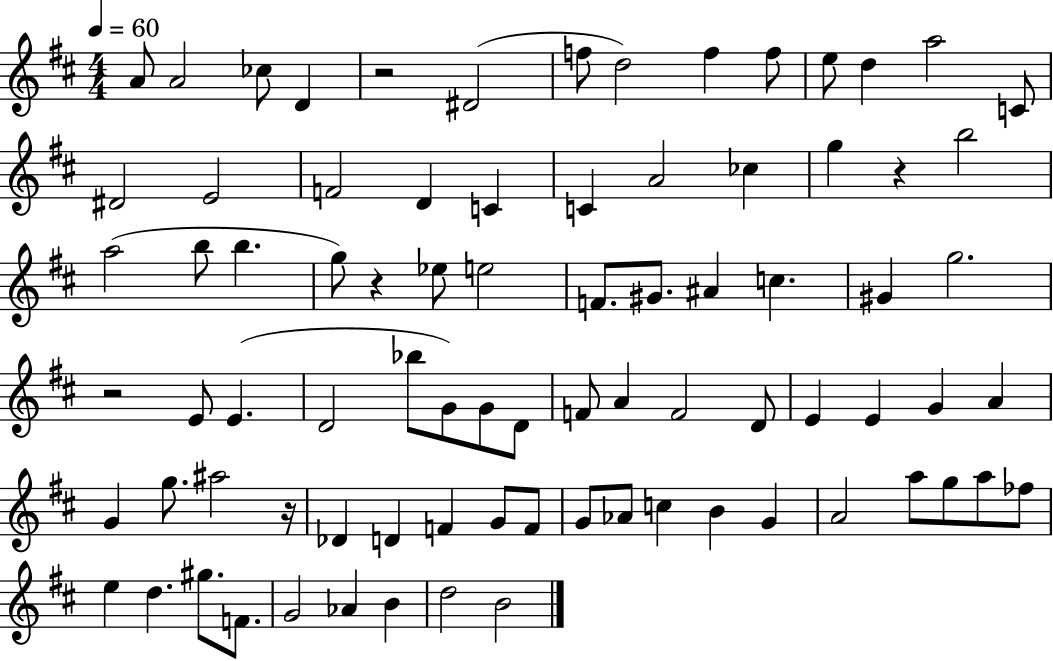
X:1
T:
M:4/4
L:1/8
Q:1/4=60
K:D
A A4 _c D2 | z4 (^D4 | =f d4) =f2 =f | e d2 a4 =C |
^D4 E4 | =F4 D2 =C2 | =C2 A4 _c2 | g2 z2 b4 |
(a4 b b3 | g) z2 _e =e4 | =F3/2 ^G3/2 ^A2 =c3 | ^G2 =g6 |
z4 E (E3 | D4 _b G) G D | =F A2 =F4 D | E2 E2 G2 A2 |
G2 g3/2 ^a4 z/2 | _D2 =D2 =F2 G =F | G _A =c2 B2 G2 | A4 a g a _f |
e2 d3 ^g3/2 =F3/2 | G4 _A2 B2 | d4 B4 |]